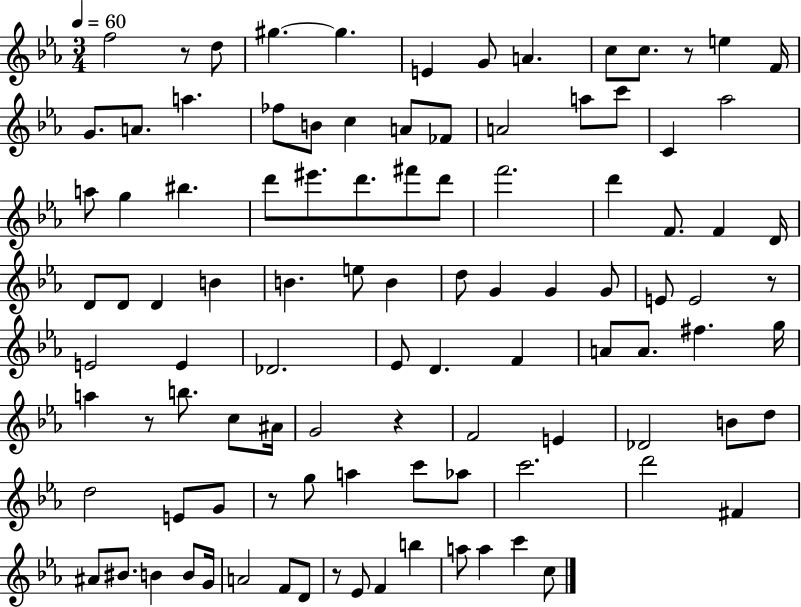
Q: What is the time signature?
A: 3/4